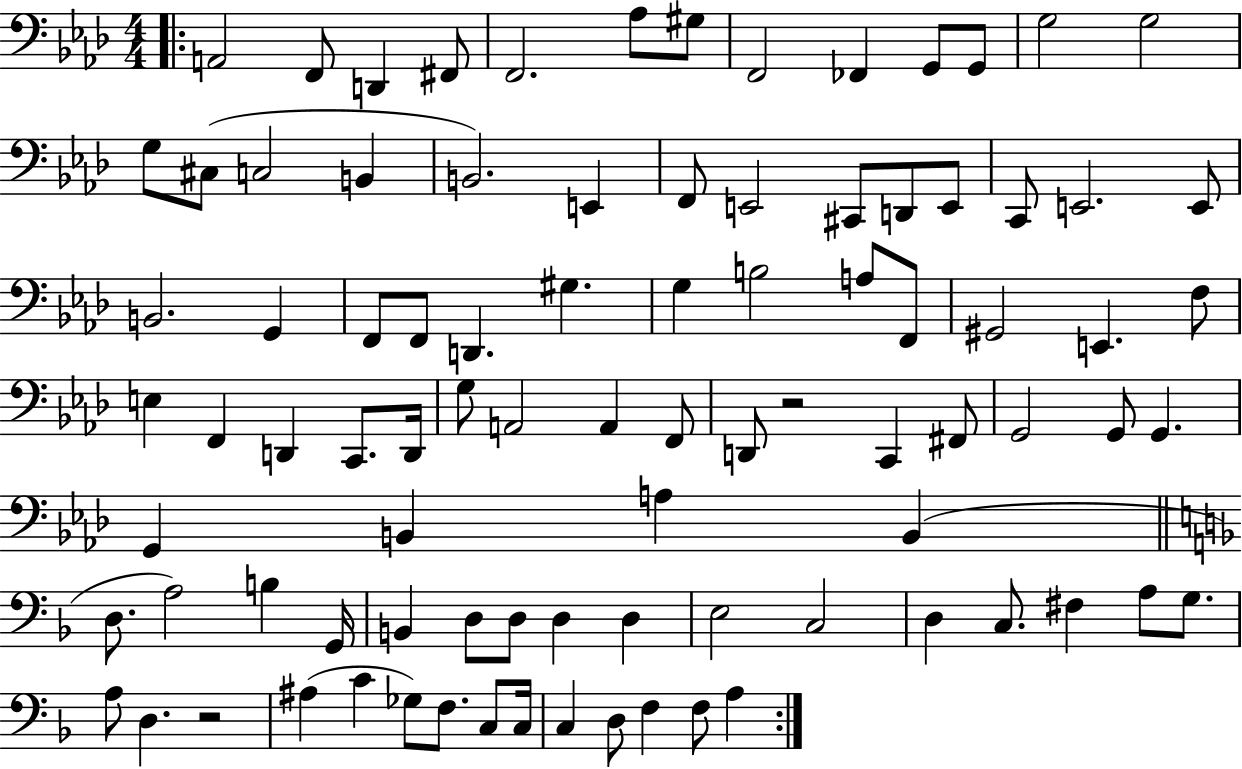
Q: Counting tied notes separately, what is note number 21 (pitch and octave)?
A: E2